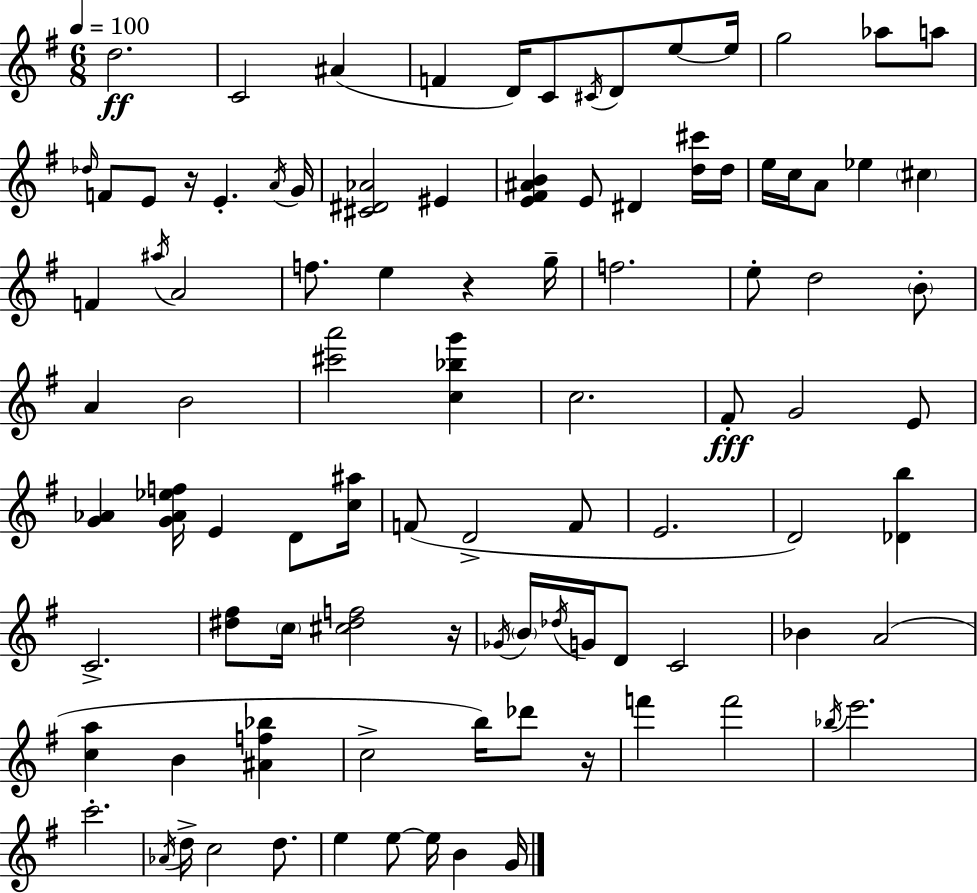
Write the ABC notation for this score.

X:1
T:
M:6/8
L:1/8
Q:1/4=100
K:Em
!ff!d6 | C4 (^A2 | =F2 D/2) C {/^C/2} D e- e/2 | g4 _a =a |
{_d/2} =F E z/2 .E3 {/A/2} G/2 | [^C^D_A]4 ^E2 | [EF^AB]2 E ^D2 [=d^c']/2 =d/2 | e/2 c/2 A _e2 ^c2 |
=F2 {/^a/2} =A4 | =f3/2 e2 z2 !tenuto!g/2 | =f6 | .e d4 .B |
A2 B4 | [^c'a']4 [=c_bg']2 | c6 | !fff!.F G4 E |
[G_A]2 [G_A_e=f]/2 =E2 D [c^a]/2 | (=F !accent!D4 =F | E6 | D4) [_Db]2 |
!accent!C6 | [^df] c/2 [^c^d=f]4 z/2 | {/_G/2} B/2 {/_d/2} =G/2 =D C4 | _B2 (A4 |
[ca]2 B2 [^A=f_b]2 | !accent!c4 b/2) _d' z/2 | =f'2 =f'4 | {/_b/2} e'6 |
.c'6 | {/_A/2} !accent!d/2 c4 d3/2 | e2 e- e/2 B2 G/2 |]